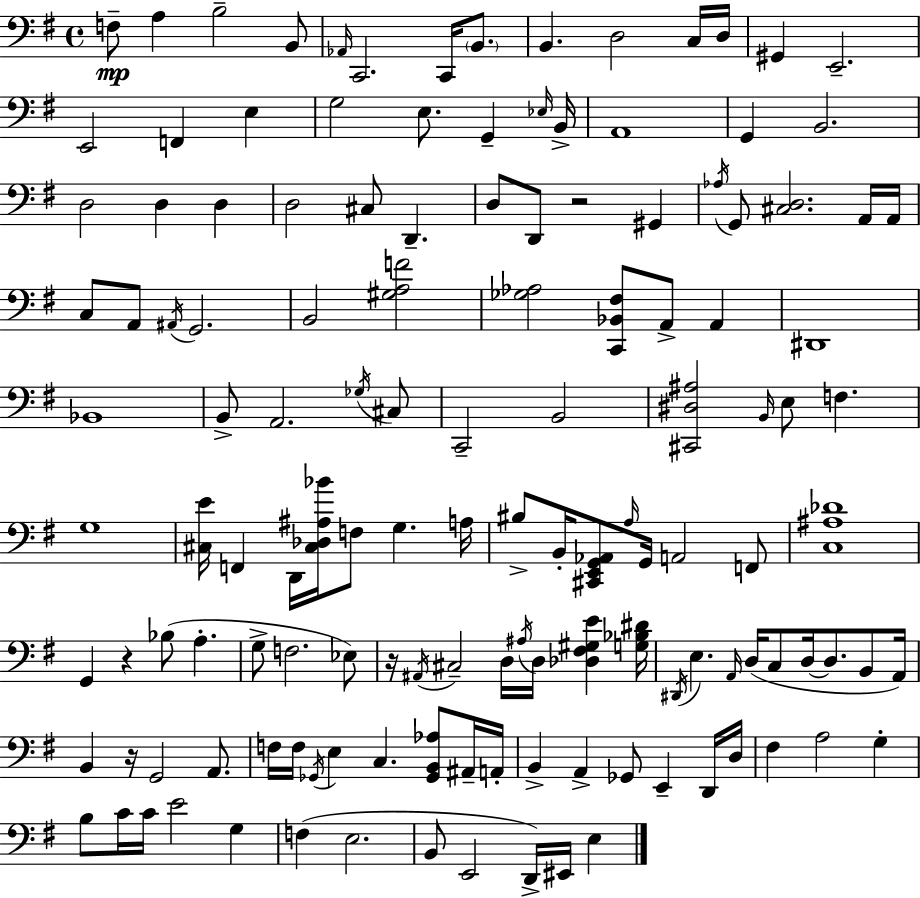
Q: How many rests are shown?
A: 4